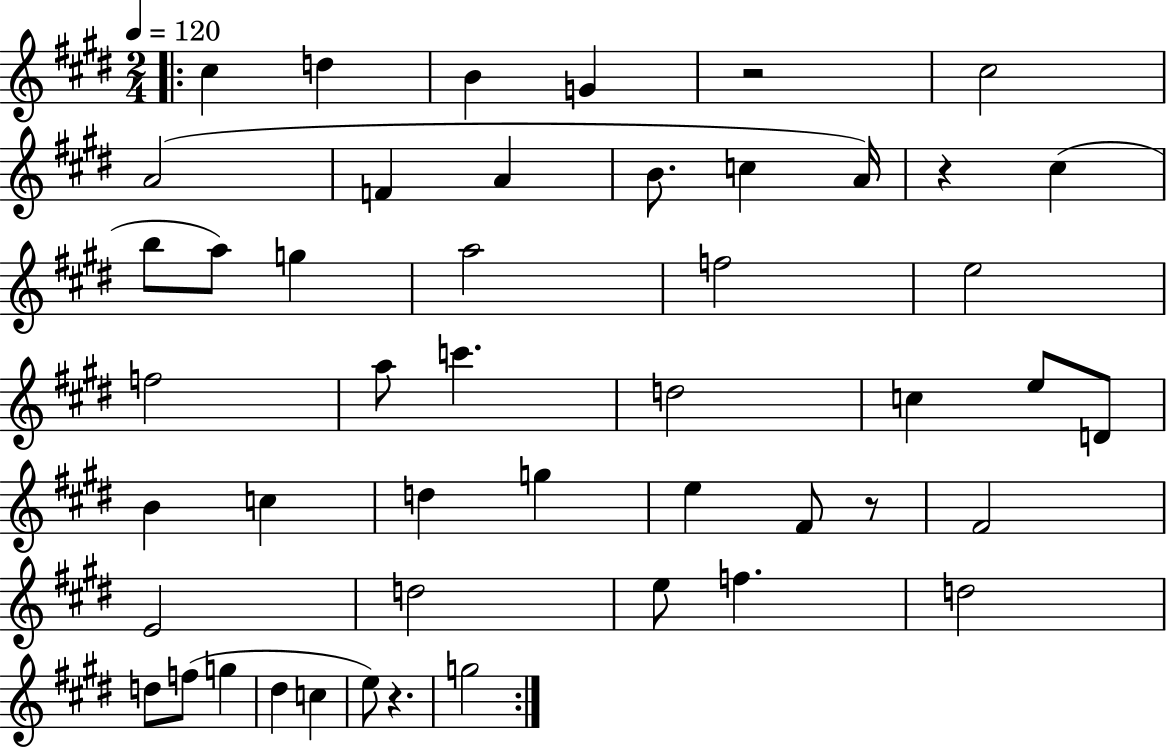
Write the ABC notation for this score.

X:1
T:
M:2/4
L:1/8
Q:1/4=120
K:E
|: c2 =d2 | B2 =G2 | z4 | c4 |
(A4 | =F2 A2 | B3/2 =c2 A/2) | z2 (c2 |
b a) =g2 | a4 | =f4 | e4 |
=f4 | a =c'3 | =d4 | =c2 e =D |
B2 =c2 | =d2 =g2 | e2 F z | F4 |
E4 | =d4 | e =f3 | =d4 |
=d (=f =g2 | d2 =c2 | e) z3 | =g4 :|